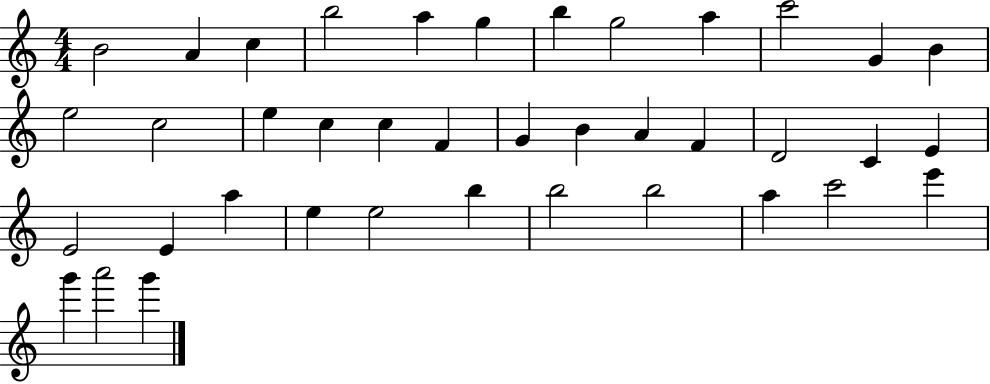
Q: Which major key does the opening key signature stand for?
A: C major